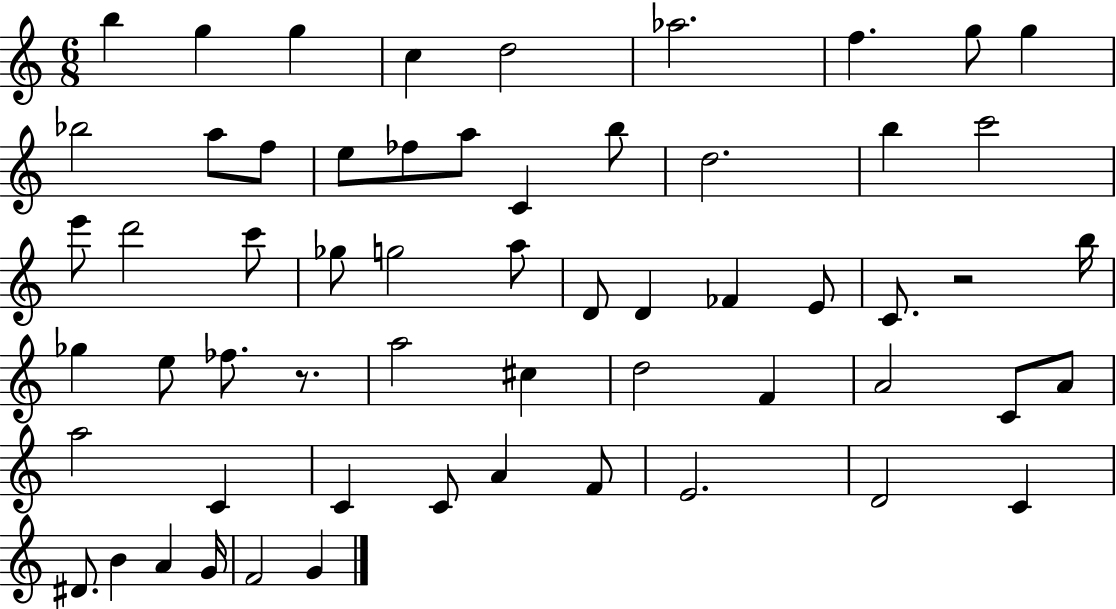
B5/q G5/q G5/q C5/q D5/h Ab5/h. F5/q. G5/e G5/q Bb5/h A5/e F5/e E5/e Fb5/e A5/e C4/q B5/e D5/h. B5/q C6/h E6/e D6/h C6/e Gb5/e G5/h A5/e D4/e D4/q Fb4/q E4/e C4/e. R/h B5/s Gb5/q E5/e Fb5/e. R/e. A5/h C#5/q D5/h F4/q A4/h C4/e A4/e A5/h C4/q C4/q C4/e A4/q F4/e E4/h. D4/h C4/q D#4/e. B4/q A4/q G4/s F4/h G4/q